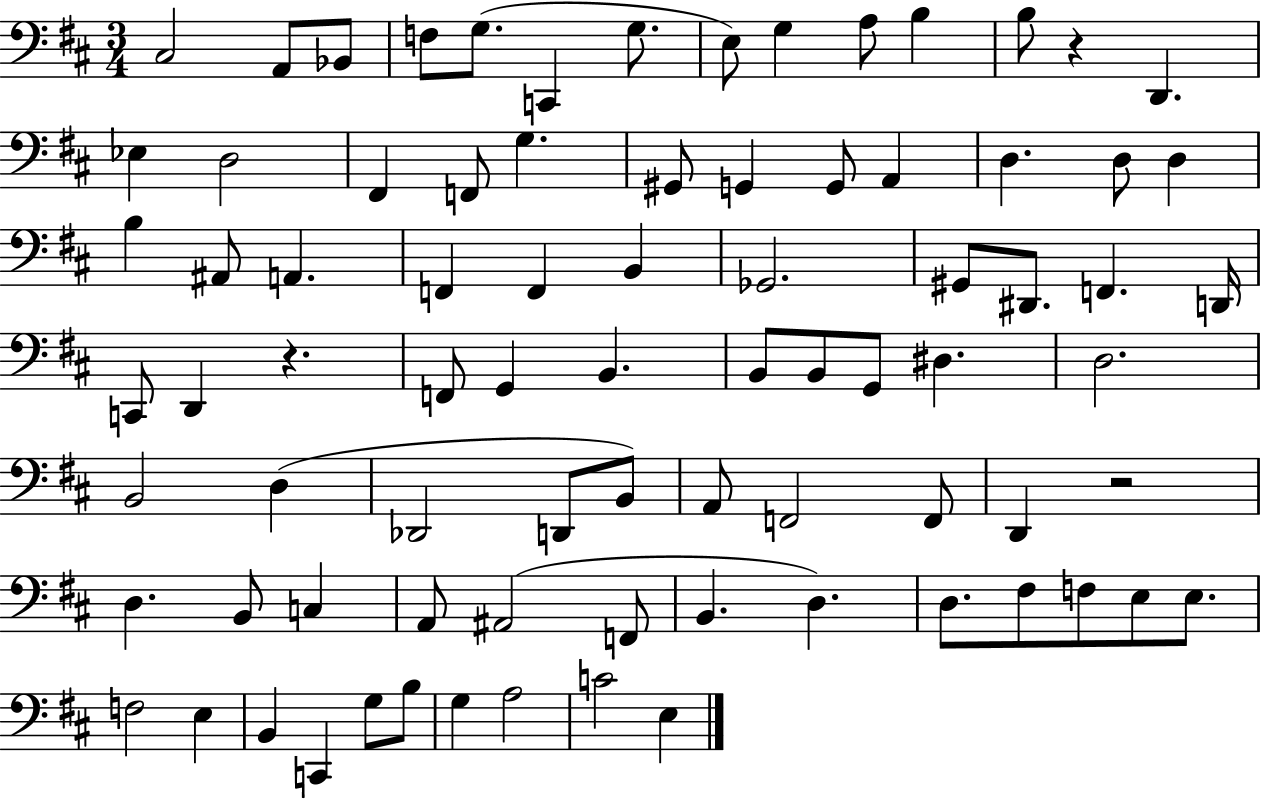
C#3/h A2/e Bb2/e F3/e G3/e. C2/q G3/e. E3/e G3/q A3/e B3/q B3/e R/q D2/q. Eb3/q D3/h F#2/q F2/e G3/q. G#2/e G2/q G2/e A2/q D3/q. D3/e D3/q B3/q A#2/e A2/q. F2/q F2/q B2/q Gb2/h. G#2/e D#2/e. F2/q. D2/s C2/e D2/q R/q. F2/e G2/q B2/q. B2/e B2/e G2/e D#3/q. D3/h. B2/h D3/q Db2/h D2/e B2/e A2/e F2/h F2/e D2/q R/h D3/q. B2/e C3/q A2/e A#2/h F2/e B2/q. D3/q. D3/e. F#3/e F3/e E3/e E3/e. F3/h E3/q B2/q C2/q G3/e B3/e G3/q A3/h C4/h E3/q